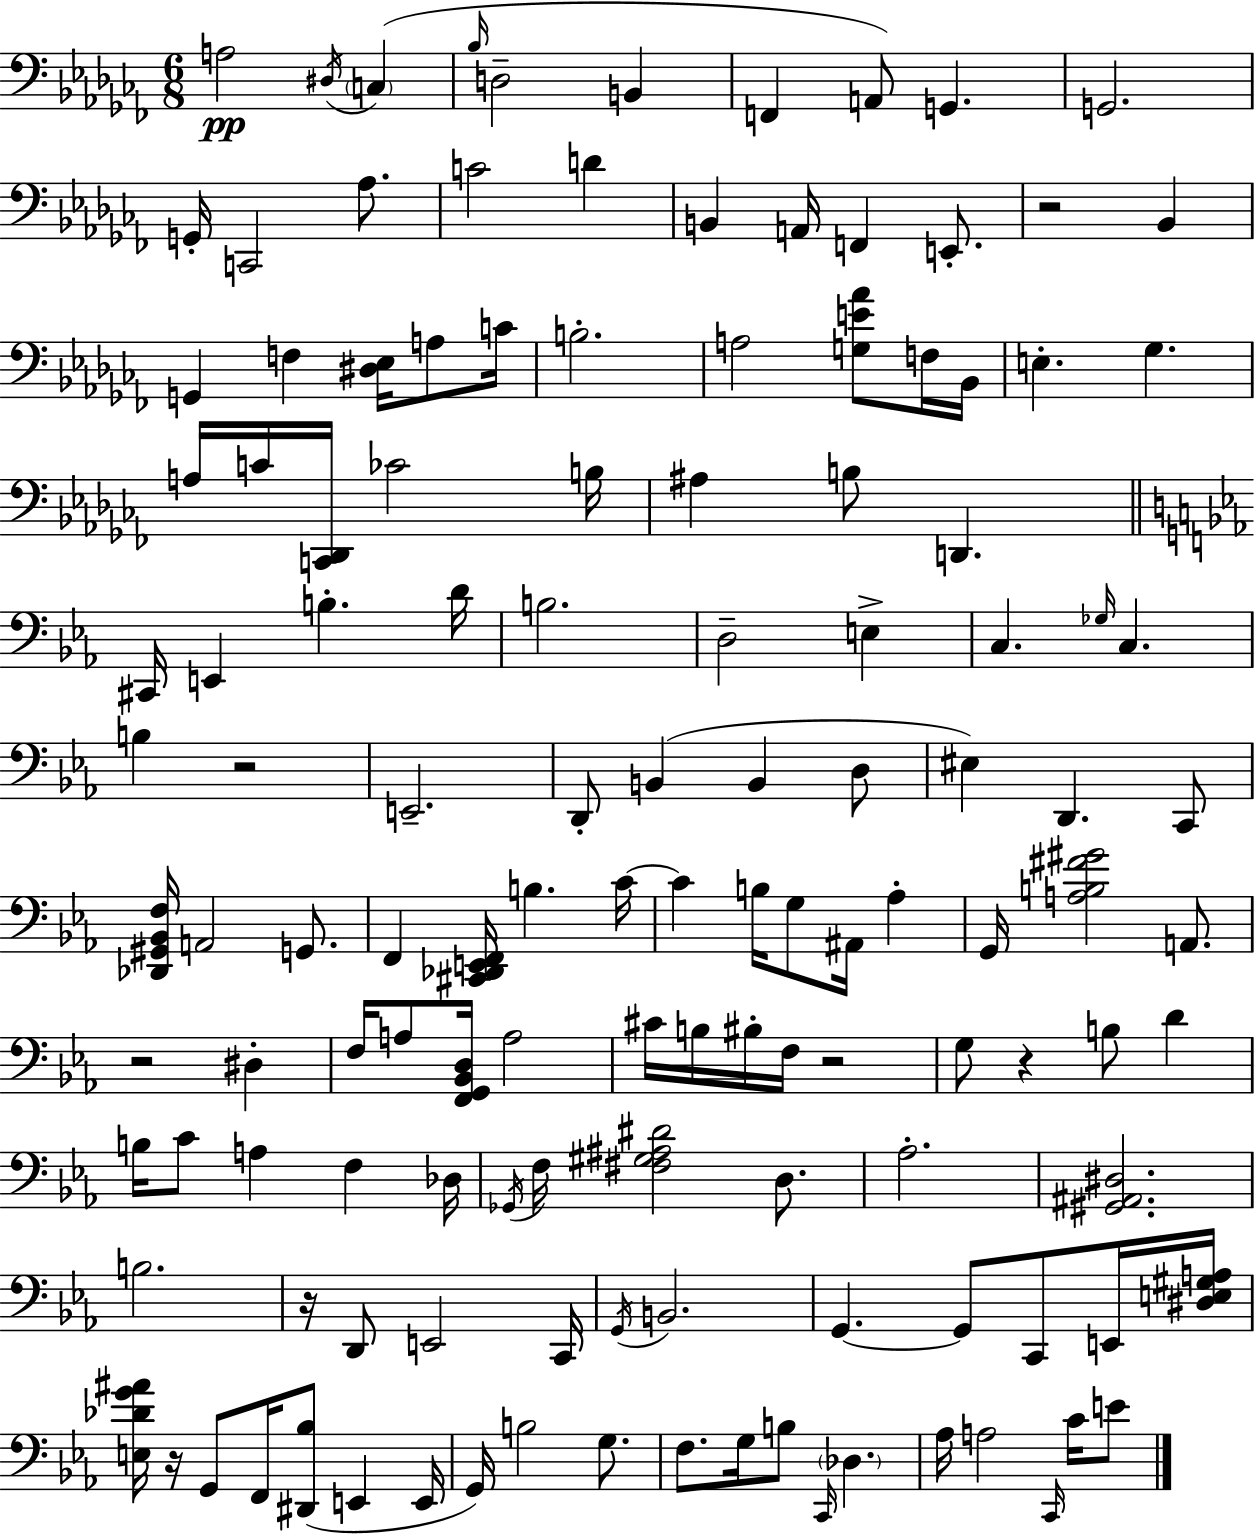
X:1
T:
M:6/8
L:1/8
K:Abm clef=bass
!pp!=A,4 {/^D,/2} (=C,2 | {B,/2} !tenuto!=D,4 =B,,2 | =F,,2 =A,,) =G,,3 | =G,,6 |
.=G,,/2 =C,,4 A,3/2 | =C4 =D2 | =B,,2 =A,,/2 =F,,2 .=E,,3/2 | z4 B,,2 |
=G,,2 =F,2 [^D,E,]/2 =A, =C/2 | .=B,6 | =A,4 [=G,=E_A] =F,/2 B,,/2 | .=E,3 G,3 |
=A,/2 =C/2 [=C,,D,,]/2 _C4 =B,/2 | ^A,2 =B, =D,,3 ||
K:Eb clef=bass
^C,,/2 =E,,2 .=B,3 D/2 | =B,6 | !tenuto!D,4 !accent!=E,2 | C,3 {_G,/2} C,3 |
=B,2 z4 | !tenuto!=E,,6 | .D,, (=B,,2 =B,,2 D, | ^E,2) D,,3 C,, |
[_D,,^G,,B,,F,]/2 =A,,4 =G,,3/2 | F,,2 [^C,,_D,,=E,,F,,]/2 =B,3 =C/2- | C2 =B,/2 G, ^A,,/2 ._A,2 | G,,/2 [=A,=B,^F^G]4 =A,,3/2 |
z4 .^D,2 | F,/2 =A, [F,,G,,B,,D,]/2 =A,4 | ^C/2 =B,/2 .^B,/2 F,/2 z4 | G, z2 =B, D2 |
=B,/2 C =A,2 F,2 _D,/2 | {/_G,,/2} F,/2 [^F,^G,^A,^D]4 =D,3/2 | .A,6 | [^G,,^A,,^D,]6 |
=B,6 | z/2 D,, =E,,4 C,,/2 | {/G,,/2} =B,,6 | G,,3- G,, C,, =E,,/2 [^D,=E,^G,=A,]/2 |
[=E,_DG^A]/2 z/2 G,, F,,/2 ([^D,,B,] =E,,2 =E,,/2 | G,,/2) =B,4 G,3/2 | F,3/2 G,/2 =B, {C,,/2} _D,3 | A,/2 =A,4 {C,,/2} C/2 =E |]